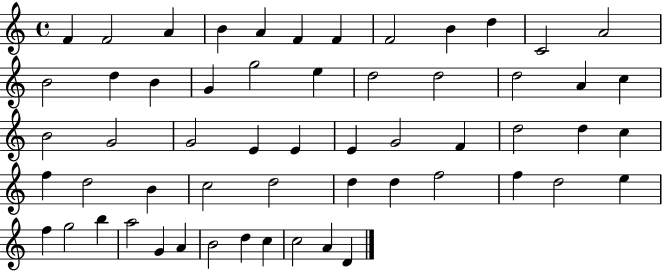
X:1
T:
M:C
L:1/8
K:C
F2 F4 A2 | B2 A2 F2 F2 | F4 B2 d2 | C4 A4 |
B4 d2 B2 | G2 g4 e2 | d4 d4 | d4 A2 c2 |
B4 G4 | G4 E2 E2 | E2 G4 F2 | d4 d2 c2 |
f2 d4 B2 | c4 d4 | d2 d2 f4 | f2 d4 e2 |
f2 g4 b2 | a4 G2 A2 | B4 d2 c2 | c4 A2 D2 |]